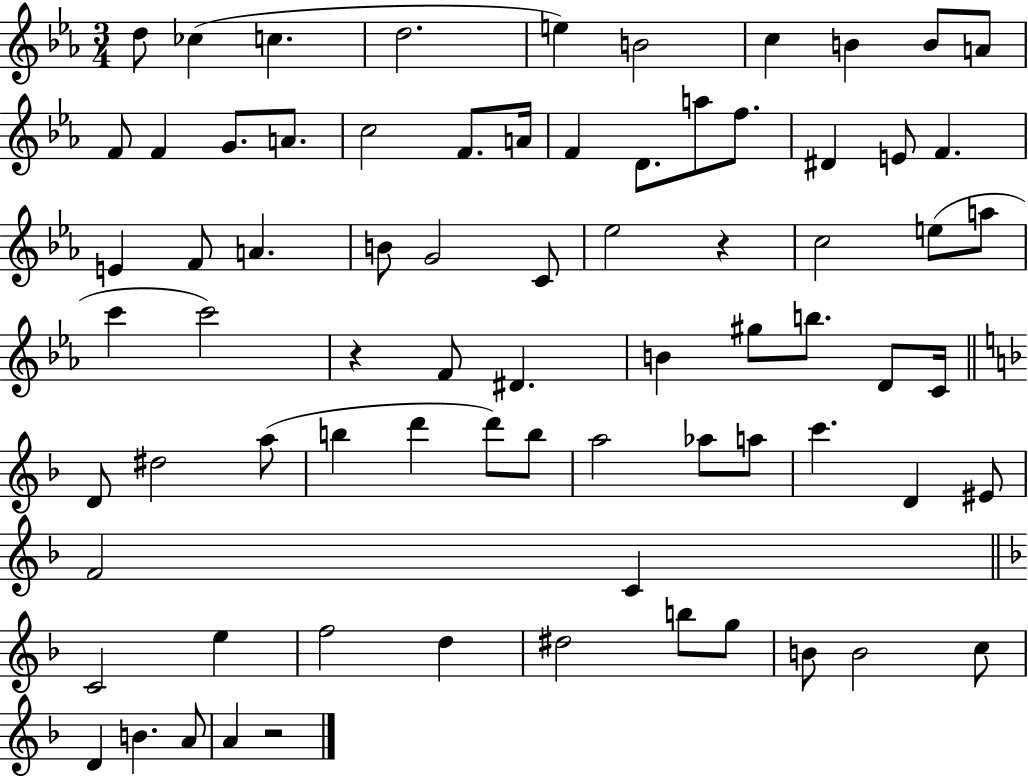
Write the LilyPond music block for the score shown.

{
  \clef treble
  \numericTimeSignature
  \time 3/4
  \key ees \major
  d''8 ces''4( c''4. | d''2. | e''4) b'2 | c''4 b'4 b'8 a'8 | \break f'8 f'4 g'8. a'8. | c''2 f'8. a'16 | f'4 d'8. a''8 f''8. | dis'4 e'8 f'4. | \break e'4 f'8 a'4. | b'8 g'2 c'8 | ees''2 r4 | c''2 e''8( a''8 | \break c'''4 c'''2) | r4 f'8 dis'4. | b'4 gis''8 b''8. d'8 c'16 | \bar "||" \break \key f \major d'8 dis''2 a''8( | b''4 d'''4 d'''8) b''8 | a''2 aes''8 a''8 | c'''4. d'4 eis'8 | \break f'2 c'4 | \bar "||" \break \key f \major c'2 e''4 | f''2 d''4 | dis''2 b''8 g''8 | b'8 b'2 c''8 | \break d'4 b'4. a'8 | a'4 r2 | \bar "|."
}